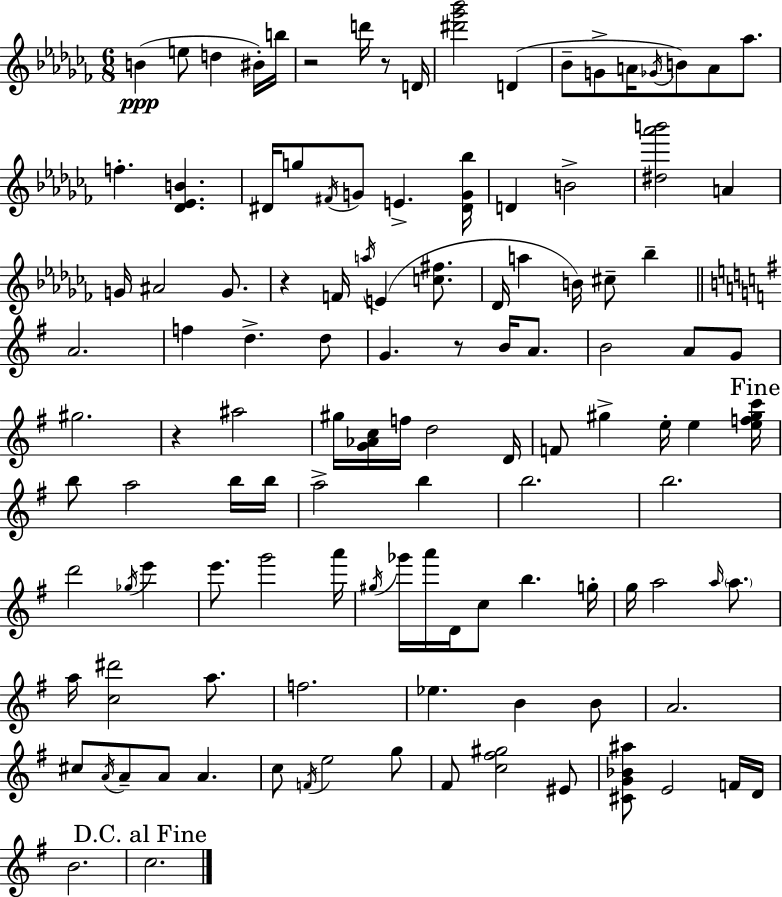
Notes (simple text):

B4/q E5/e D5/q B#4/s B5/s R/h D6/s R/e D4/s [D#6,Gb6,Bb6]/h D4/q Bb4/e G4/e A4/s {Gb4/s} B4/e A4/e Ab5/e. F5/q. [Db4,Eb4,B4]/q. D#4/s G5/e {F#4/s} G4/e E4/q. [D#4,G4,Bb5]/s D4/q B4/h [D#5,Ab6,B6]/h A4/q G4/s A#4/h G4/e. R/q F4/s {A5/s} E4/q [C5,F#5]/e. Db4/s A5/q B4/s C#5/e Bb5/q A4/h. F5/q D5/q. D5/e G4/q. R/e B4/s A4/e. B4/h A4/e G4/e G#5/h. R/q A#5/h G#5/s [G4,Ab4,C5]/s F5/s D5/h D4/s F4/e G#5/q E5/s E5/q [E5,F5,G#5,C6]/s B5/e A5/h B5/s B5/s A5/h B5/q B5/h. B5/h. D6/h {Gb5/s} E6/q E6/e. G6/h A6/s {G#5/s} Gb6/s A6/s D4/s C5/e B5/q. G5/s G5/s A5/h {A5/s} A5/e. A5/s [C5,D#6]/h A5/e. F5/h. Eb5/q. B4/q B4/e A4/h. C#5/e {A4/s} A4/e A4/e A4/q. C5/e {F4/s} E5/h G5/e F#4/e [C5,F#5,G#5]/h E#4/e [C#4,G4,Bb4,A#5]/e E4/h F4/s D4/s B4/h. C5/h.